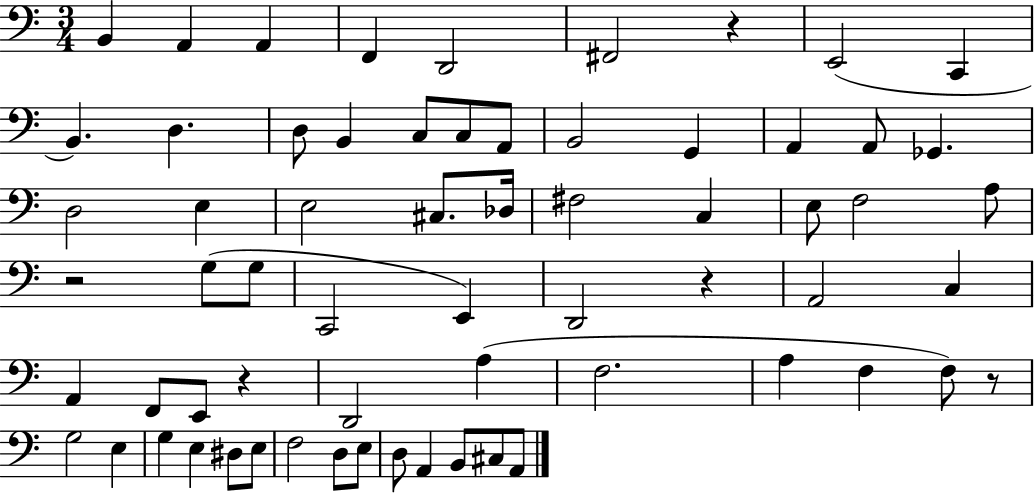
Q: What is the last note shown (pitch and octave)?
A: A2